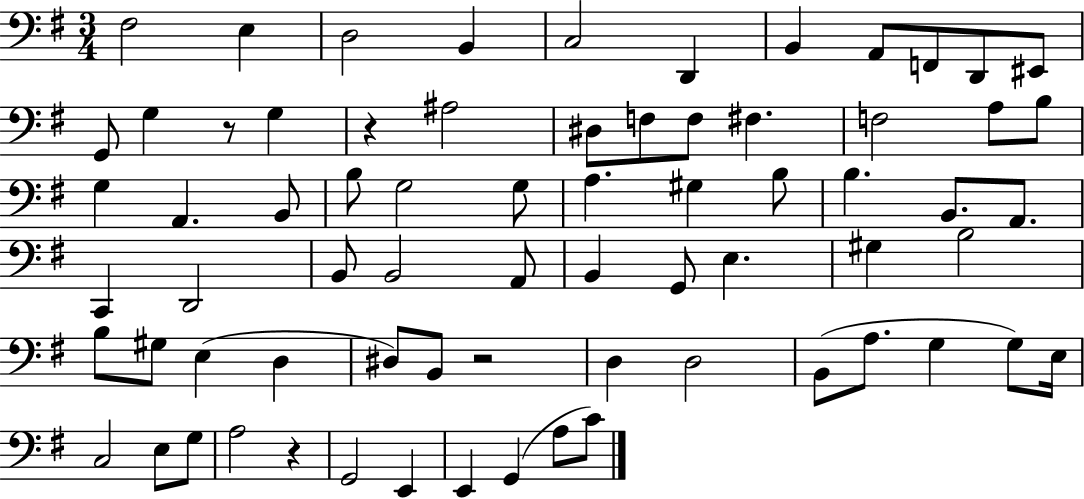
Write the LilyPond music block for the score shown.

{
  \clef bass
  \numericTimeSignature
  \time 3/4
  \key g \major
  fis2 e4 | d2 b,4 | c2 d,4 | b,4 a,8 f,8 d,8 eis,8 | \break g,8 g4 r8 g4 | r4 ais2 | dis8 f8 f8 fis4. | f2 a8 b8 | \break g4 a,4. b,8 | b8 g2 g8 | a4. gis4 b8 | b4. b,8. a,8. | \break c,4 d,2 | b,8 b,2 a,8 | b,4 g,8 e4. | gis4 b2 | \break b8 gis8 e4( d4 | dis8) b,8 r2 | d4 d2 | b,8( a8. g4 g8) e16 | \break c2 e8 g8 | a2 r4 | g,2 e,4 | e,4 g,4( a8 c'8) | \break \bar "|."
}